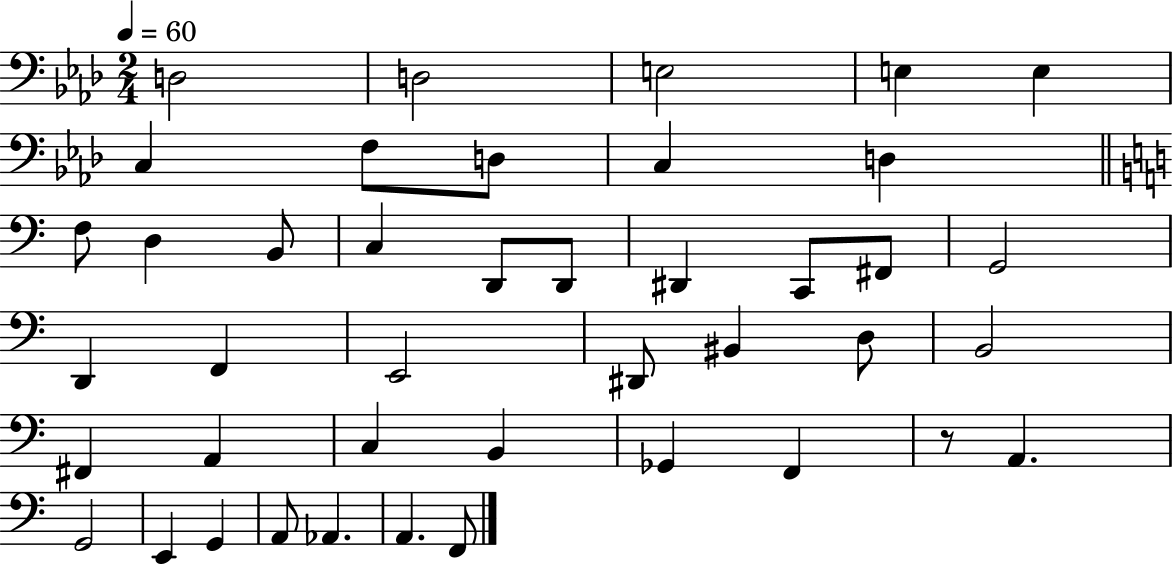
{
  \clef bass
  \numericTimeSignature
  \time 2/4
  \key aes \major
  \tempo 4 = 60
  d2 | d2 | e2 | e4 e4 | \break c4 f8 d8 | c4 d4 | \bar "||" \break \key c \major f8 d4 b,8 | c4 d,8 d,8 | dis,4 c,8 fis,8 | g,2 | \break d,4 f,4 | e,2 | dis,8 bis,4 d8 | b,2 | \break fis,4 a,4 | c4 b,4 | ges,4 f,4 | r8 a,4. | \break g,2 | e,4 g,4 | a,8 aes,4. | a,4. f,8 | \break \bar "|."
}